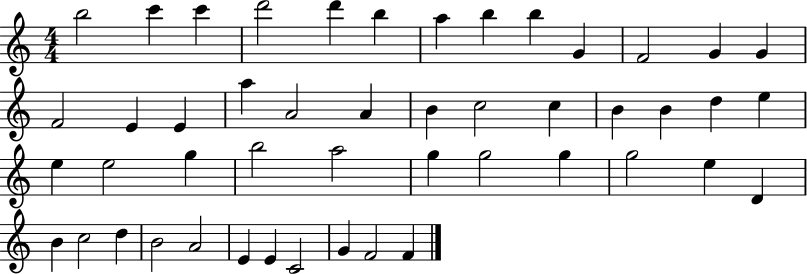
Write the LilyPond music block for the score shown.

{
  \clef treble
  \numericTimeSignature
  \time 4/4
  \key c \major
  b''2 c'''4 c'''4 | d'''2 d'''4 b''4 | a''4 b''4 b''4 g'4 | f'2 g'4 g'4 | \break f'2 e'4 e'4 | a''4 a'2 a'4 | b'4 c''2 c''4 | b'4 b'4 d''4 e''4 | \break e''4 e''2 g''4 | b''2 a''2 | g''4 g''2 g''4 | g''2 e''4 d'4 | \break b'4 c''2 d''4 | b'2 a'2 | e'4 e'4 c'2 | g'4 f'2 f'4 | \break \bar "|."
}